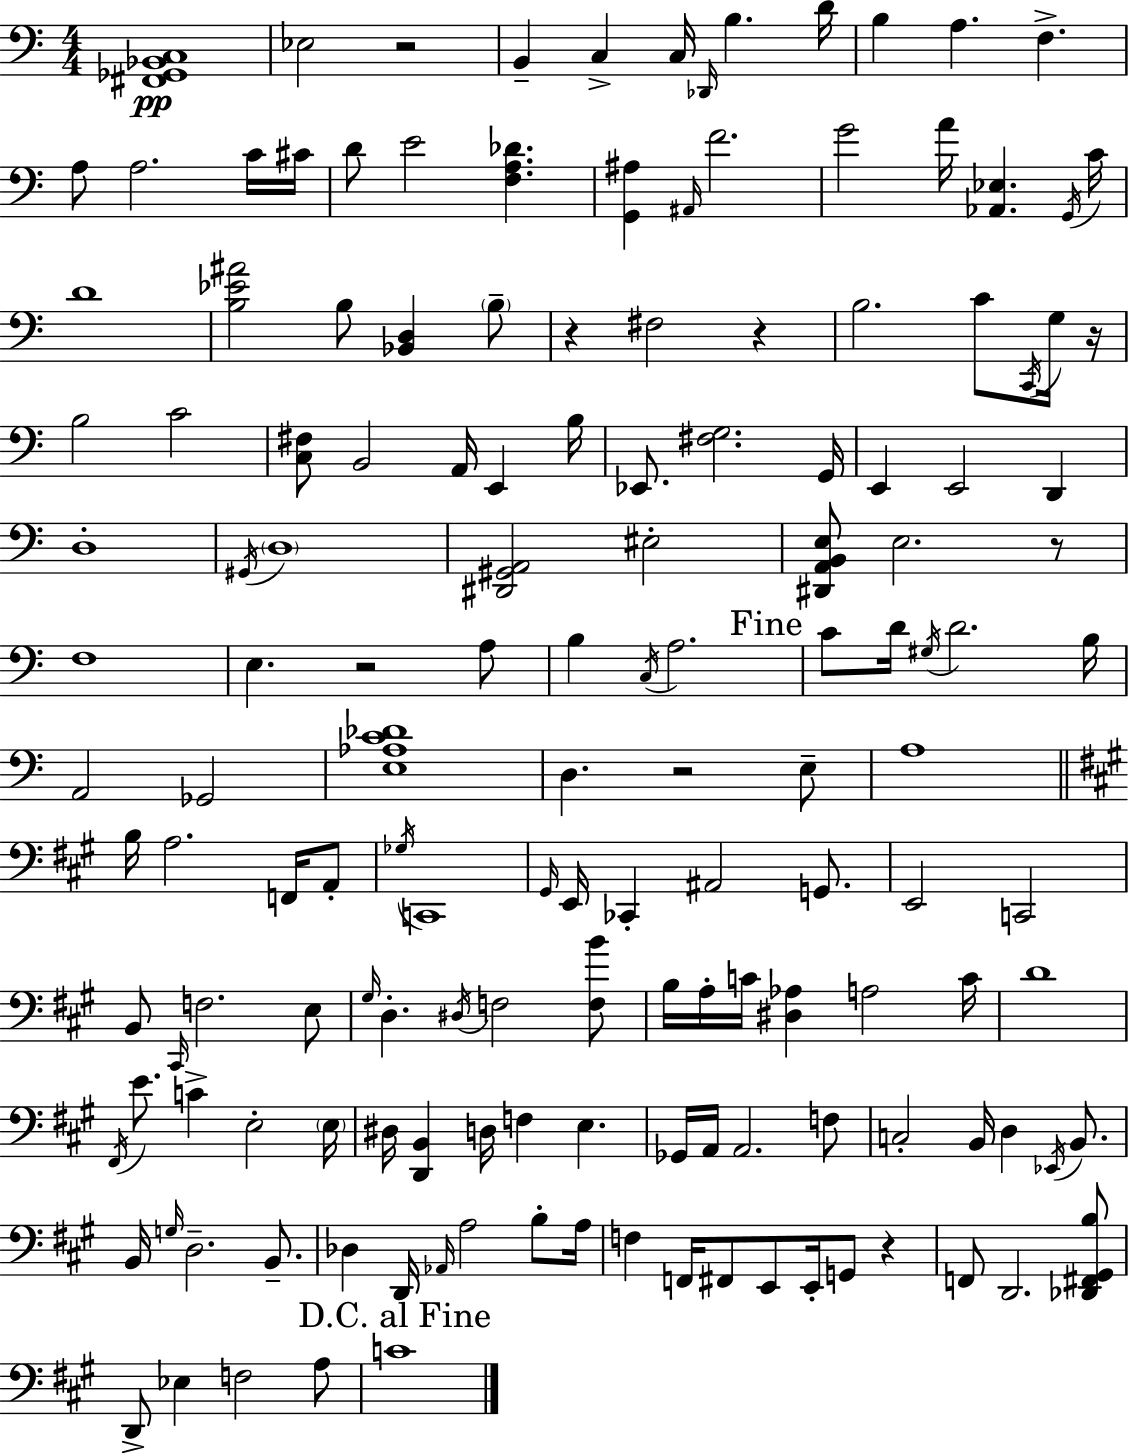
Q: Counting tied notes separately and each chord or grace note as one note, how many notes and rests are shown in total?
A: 153